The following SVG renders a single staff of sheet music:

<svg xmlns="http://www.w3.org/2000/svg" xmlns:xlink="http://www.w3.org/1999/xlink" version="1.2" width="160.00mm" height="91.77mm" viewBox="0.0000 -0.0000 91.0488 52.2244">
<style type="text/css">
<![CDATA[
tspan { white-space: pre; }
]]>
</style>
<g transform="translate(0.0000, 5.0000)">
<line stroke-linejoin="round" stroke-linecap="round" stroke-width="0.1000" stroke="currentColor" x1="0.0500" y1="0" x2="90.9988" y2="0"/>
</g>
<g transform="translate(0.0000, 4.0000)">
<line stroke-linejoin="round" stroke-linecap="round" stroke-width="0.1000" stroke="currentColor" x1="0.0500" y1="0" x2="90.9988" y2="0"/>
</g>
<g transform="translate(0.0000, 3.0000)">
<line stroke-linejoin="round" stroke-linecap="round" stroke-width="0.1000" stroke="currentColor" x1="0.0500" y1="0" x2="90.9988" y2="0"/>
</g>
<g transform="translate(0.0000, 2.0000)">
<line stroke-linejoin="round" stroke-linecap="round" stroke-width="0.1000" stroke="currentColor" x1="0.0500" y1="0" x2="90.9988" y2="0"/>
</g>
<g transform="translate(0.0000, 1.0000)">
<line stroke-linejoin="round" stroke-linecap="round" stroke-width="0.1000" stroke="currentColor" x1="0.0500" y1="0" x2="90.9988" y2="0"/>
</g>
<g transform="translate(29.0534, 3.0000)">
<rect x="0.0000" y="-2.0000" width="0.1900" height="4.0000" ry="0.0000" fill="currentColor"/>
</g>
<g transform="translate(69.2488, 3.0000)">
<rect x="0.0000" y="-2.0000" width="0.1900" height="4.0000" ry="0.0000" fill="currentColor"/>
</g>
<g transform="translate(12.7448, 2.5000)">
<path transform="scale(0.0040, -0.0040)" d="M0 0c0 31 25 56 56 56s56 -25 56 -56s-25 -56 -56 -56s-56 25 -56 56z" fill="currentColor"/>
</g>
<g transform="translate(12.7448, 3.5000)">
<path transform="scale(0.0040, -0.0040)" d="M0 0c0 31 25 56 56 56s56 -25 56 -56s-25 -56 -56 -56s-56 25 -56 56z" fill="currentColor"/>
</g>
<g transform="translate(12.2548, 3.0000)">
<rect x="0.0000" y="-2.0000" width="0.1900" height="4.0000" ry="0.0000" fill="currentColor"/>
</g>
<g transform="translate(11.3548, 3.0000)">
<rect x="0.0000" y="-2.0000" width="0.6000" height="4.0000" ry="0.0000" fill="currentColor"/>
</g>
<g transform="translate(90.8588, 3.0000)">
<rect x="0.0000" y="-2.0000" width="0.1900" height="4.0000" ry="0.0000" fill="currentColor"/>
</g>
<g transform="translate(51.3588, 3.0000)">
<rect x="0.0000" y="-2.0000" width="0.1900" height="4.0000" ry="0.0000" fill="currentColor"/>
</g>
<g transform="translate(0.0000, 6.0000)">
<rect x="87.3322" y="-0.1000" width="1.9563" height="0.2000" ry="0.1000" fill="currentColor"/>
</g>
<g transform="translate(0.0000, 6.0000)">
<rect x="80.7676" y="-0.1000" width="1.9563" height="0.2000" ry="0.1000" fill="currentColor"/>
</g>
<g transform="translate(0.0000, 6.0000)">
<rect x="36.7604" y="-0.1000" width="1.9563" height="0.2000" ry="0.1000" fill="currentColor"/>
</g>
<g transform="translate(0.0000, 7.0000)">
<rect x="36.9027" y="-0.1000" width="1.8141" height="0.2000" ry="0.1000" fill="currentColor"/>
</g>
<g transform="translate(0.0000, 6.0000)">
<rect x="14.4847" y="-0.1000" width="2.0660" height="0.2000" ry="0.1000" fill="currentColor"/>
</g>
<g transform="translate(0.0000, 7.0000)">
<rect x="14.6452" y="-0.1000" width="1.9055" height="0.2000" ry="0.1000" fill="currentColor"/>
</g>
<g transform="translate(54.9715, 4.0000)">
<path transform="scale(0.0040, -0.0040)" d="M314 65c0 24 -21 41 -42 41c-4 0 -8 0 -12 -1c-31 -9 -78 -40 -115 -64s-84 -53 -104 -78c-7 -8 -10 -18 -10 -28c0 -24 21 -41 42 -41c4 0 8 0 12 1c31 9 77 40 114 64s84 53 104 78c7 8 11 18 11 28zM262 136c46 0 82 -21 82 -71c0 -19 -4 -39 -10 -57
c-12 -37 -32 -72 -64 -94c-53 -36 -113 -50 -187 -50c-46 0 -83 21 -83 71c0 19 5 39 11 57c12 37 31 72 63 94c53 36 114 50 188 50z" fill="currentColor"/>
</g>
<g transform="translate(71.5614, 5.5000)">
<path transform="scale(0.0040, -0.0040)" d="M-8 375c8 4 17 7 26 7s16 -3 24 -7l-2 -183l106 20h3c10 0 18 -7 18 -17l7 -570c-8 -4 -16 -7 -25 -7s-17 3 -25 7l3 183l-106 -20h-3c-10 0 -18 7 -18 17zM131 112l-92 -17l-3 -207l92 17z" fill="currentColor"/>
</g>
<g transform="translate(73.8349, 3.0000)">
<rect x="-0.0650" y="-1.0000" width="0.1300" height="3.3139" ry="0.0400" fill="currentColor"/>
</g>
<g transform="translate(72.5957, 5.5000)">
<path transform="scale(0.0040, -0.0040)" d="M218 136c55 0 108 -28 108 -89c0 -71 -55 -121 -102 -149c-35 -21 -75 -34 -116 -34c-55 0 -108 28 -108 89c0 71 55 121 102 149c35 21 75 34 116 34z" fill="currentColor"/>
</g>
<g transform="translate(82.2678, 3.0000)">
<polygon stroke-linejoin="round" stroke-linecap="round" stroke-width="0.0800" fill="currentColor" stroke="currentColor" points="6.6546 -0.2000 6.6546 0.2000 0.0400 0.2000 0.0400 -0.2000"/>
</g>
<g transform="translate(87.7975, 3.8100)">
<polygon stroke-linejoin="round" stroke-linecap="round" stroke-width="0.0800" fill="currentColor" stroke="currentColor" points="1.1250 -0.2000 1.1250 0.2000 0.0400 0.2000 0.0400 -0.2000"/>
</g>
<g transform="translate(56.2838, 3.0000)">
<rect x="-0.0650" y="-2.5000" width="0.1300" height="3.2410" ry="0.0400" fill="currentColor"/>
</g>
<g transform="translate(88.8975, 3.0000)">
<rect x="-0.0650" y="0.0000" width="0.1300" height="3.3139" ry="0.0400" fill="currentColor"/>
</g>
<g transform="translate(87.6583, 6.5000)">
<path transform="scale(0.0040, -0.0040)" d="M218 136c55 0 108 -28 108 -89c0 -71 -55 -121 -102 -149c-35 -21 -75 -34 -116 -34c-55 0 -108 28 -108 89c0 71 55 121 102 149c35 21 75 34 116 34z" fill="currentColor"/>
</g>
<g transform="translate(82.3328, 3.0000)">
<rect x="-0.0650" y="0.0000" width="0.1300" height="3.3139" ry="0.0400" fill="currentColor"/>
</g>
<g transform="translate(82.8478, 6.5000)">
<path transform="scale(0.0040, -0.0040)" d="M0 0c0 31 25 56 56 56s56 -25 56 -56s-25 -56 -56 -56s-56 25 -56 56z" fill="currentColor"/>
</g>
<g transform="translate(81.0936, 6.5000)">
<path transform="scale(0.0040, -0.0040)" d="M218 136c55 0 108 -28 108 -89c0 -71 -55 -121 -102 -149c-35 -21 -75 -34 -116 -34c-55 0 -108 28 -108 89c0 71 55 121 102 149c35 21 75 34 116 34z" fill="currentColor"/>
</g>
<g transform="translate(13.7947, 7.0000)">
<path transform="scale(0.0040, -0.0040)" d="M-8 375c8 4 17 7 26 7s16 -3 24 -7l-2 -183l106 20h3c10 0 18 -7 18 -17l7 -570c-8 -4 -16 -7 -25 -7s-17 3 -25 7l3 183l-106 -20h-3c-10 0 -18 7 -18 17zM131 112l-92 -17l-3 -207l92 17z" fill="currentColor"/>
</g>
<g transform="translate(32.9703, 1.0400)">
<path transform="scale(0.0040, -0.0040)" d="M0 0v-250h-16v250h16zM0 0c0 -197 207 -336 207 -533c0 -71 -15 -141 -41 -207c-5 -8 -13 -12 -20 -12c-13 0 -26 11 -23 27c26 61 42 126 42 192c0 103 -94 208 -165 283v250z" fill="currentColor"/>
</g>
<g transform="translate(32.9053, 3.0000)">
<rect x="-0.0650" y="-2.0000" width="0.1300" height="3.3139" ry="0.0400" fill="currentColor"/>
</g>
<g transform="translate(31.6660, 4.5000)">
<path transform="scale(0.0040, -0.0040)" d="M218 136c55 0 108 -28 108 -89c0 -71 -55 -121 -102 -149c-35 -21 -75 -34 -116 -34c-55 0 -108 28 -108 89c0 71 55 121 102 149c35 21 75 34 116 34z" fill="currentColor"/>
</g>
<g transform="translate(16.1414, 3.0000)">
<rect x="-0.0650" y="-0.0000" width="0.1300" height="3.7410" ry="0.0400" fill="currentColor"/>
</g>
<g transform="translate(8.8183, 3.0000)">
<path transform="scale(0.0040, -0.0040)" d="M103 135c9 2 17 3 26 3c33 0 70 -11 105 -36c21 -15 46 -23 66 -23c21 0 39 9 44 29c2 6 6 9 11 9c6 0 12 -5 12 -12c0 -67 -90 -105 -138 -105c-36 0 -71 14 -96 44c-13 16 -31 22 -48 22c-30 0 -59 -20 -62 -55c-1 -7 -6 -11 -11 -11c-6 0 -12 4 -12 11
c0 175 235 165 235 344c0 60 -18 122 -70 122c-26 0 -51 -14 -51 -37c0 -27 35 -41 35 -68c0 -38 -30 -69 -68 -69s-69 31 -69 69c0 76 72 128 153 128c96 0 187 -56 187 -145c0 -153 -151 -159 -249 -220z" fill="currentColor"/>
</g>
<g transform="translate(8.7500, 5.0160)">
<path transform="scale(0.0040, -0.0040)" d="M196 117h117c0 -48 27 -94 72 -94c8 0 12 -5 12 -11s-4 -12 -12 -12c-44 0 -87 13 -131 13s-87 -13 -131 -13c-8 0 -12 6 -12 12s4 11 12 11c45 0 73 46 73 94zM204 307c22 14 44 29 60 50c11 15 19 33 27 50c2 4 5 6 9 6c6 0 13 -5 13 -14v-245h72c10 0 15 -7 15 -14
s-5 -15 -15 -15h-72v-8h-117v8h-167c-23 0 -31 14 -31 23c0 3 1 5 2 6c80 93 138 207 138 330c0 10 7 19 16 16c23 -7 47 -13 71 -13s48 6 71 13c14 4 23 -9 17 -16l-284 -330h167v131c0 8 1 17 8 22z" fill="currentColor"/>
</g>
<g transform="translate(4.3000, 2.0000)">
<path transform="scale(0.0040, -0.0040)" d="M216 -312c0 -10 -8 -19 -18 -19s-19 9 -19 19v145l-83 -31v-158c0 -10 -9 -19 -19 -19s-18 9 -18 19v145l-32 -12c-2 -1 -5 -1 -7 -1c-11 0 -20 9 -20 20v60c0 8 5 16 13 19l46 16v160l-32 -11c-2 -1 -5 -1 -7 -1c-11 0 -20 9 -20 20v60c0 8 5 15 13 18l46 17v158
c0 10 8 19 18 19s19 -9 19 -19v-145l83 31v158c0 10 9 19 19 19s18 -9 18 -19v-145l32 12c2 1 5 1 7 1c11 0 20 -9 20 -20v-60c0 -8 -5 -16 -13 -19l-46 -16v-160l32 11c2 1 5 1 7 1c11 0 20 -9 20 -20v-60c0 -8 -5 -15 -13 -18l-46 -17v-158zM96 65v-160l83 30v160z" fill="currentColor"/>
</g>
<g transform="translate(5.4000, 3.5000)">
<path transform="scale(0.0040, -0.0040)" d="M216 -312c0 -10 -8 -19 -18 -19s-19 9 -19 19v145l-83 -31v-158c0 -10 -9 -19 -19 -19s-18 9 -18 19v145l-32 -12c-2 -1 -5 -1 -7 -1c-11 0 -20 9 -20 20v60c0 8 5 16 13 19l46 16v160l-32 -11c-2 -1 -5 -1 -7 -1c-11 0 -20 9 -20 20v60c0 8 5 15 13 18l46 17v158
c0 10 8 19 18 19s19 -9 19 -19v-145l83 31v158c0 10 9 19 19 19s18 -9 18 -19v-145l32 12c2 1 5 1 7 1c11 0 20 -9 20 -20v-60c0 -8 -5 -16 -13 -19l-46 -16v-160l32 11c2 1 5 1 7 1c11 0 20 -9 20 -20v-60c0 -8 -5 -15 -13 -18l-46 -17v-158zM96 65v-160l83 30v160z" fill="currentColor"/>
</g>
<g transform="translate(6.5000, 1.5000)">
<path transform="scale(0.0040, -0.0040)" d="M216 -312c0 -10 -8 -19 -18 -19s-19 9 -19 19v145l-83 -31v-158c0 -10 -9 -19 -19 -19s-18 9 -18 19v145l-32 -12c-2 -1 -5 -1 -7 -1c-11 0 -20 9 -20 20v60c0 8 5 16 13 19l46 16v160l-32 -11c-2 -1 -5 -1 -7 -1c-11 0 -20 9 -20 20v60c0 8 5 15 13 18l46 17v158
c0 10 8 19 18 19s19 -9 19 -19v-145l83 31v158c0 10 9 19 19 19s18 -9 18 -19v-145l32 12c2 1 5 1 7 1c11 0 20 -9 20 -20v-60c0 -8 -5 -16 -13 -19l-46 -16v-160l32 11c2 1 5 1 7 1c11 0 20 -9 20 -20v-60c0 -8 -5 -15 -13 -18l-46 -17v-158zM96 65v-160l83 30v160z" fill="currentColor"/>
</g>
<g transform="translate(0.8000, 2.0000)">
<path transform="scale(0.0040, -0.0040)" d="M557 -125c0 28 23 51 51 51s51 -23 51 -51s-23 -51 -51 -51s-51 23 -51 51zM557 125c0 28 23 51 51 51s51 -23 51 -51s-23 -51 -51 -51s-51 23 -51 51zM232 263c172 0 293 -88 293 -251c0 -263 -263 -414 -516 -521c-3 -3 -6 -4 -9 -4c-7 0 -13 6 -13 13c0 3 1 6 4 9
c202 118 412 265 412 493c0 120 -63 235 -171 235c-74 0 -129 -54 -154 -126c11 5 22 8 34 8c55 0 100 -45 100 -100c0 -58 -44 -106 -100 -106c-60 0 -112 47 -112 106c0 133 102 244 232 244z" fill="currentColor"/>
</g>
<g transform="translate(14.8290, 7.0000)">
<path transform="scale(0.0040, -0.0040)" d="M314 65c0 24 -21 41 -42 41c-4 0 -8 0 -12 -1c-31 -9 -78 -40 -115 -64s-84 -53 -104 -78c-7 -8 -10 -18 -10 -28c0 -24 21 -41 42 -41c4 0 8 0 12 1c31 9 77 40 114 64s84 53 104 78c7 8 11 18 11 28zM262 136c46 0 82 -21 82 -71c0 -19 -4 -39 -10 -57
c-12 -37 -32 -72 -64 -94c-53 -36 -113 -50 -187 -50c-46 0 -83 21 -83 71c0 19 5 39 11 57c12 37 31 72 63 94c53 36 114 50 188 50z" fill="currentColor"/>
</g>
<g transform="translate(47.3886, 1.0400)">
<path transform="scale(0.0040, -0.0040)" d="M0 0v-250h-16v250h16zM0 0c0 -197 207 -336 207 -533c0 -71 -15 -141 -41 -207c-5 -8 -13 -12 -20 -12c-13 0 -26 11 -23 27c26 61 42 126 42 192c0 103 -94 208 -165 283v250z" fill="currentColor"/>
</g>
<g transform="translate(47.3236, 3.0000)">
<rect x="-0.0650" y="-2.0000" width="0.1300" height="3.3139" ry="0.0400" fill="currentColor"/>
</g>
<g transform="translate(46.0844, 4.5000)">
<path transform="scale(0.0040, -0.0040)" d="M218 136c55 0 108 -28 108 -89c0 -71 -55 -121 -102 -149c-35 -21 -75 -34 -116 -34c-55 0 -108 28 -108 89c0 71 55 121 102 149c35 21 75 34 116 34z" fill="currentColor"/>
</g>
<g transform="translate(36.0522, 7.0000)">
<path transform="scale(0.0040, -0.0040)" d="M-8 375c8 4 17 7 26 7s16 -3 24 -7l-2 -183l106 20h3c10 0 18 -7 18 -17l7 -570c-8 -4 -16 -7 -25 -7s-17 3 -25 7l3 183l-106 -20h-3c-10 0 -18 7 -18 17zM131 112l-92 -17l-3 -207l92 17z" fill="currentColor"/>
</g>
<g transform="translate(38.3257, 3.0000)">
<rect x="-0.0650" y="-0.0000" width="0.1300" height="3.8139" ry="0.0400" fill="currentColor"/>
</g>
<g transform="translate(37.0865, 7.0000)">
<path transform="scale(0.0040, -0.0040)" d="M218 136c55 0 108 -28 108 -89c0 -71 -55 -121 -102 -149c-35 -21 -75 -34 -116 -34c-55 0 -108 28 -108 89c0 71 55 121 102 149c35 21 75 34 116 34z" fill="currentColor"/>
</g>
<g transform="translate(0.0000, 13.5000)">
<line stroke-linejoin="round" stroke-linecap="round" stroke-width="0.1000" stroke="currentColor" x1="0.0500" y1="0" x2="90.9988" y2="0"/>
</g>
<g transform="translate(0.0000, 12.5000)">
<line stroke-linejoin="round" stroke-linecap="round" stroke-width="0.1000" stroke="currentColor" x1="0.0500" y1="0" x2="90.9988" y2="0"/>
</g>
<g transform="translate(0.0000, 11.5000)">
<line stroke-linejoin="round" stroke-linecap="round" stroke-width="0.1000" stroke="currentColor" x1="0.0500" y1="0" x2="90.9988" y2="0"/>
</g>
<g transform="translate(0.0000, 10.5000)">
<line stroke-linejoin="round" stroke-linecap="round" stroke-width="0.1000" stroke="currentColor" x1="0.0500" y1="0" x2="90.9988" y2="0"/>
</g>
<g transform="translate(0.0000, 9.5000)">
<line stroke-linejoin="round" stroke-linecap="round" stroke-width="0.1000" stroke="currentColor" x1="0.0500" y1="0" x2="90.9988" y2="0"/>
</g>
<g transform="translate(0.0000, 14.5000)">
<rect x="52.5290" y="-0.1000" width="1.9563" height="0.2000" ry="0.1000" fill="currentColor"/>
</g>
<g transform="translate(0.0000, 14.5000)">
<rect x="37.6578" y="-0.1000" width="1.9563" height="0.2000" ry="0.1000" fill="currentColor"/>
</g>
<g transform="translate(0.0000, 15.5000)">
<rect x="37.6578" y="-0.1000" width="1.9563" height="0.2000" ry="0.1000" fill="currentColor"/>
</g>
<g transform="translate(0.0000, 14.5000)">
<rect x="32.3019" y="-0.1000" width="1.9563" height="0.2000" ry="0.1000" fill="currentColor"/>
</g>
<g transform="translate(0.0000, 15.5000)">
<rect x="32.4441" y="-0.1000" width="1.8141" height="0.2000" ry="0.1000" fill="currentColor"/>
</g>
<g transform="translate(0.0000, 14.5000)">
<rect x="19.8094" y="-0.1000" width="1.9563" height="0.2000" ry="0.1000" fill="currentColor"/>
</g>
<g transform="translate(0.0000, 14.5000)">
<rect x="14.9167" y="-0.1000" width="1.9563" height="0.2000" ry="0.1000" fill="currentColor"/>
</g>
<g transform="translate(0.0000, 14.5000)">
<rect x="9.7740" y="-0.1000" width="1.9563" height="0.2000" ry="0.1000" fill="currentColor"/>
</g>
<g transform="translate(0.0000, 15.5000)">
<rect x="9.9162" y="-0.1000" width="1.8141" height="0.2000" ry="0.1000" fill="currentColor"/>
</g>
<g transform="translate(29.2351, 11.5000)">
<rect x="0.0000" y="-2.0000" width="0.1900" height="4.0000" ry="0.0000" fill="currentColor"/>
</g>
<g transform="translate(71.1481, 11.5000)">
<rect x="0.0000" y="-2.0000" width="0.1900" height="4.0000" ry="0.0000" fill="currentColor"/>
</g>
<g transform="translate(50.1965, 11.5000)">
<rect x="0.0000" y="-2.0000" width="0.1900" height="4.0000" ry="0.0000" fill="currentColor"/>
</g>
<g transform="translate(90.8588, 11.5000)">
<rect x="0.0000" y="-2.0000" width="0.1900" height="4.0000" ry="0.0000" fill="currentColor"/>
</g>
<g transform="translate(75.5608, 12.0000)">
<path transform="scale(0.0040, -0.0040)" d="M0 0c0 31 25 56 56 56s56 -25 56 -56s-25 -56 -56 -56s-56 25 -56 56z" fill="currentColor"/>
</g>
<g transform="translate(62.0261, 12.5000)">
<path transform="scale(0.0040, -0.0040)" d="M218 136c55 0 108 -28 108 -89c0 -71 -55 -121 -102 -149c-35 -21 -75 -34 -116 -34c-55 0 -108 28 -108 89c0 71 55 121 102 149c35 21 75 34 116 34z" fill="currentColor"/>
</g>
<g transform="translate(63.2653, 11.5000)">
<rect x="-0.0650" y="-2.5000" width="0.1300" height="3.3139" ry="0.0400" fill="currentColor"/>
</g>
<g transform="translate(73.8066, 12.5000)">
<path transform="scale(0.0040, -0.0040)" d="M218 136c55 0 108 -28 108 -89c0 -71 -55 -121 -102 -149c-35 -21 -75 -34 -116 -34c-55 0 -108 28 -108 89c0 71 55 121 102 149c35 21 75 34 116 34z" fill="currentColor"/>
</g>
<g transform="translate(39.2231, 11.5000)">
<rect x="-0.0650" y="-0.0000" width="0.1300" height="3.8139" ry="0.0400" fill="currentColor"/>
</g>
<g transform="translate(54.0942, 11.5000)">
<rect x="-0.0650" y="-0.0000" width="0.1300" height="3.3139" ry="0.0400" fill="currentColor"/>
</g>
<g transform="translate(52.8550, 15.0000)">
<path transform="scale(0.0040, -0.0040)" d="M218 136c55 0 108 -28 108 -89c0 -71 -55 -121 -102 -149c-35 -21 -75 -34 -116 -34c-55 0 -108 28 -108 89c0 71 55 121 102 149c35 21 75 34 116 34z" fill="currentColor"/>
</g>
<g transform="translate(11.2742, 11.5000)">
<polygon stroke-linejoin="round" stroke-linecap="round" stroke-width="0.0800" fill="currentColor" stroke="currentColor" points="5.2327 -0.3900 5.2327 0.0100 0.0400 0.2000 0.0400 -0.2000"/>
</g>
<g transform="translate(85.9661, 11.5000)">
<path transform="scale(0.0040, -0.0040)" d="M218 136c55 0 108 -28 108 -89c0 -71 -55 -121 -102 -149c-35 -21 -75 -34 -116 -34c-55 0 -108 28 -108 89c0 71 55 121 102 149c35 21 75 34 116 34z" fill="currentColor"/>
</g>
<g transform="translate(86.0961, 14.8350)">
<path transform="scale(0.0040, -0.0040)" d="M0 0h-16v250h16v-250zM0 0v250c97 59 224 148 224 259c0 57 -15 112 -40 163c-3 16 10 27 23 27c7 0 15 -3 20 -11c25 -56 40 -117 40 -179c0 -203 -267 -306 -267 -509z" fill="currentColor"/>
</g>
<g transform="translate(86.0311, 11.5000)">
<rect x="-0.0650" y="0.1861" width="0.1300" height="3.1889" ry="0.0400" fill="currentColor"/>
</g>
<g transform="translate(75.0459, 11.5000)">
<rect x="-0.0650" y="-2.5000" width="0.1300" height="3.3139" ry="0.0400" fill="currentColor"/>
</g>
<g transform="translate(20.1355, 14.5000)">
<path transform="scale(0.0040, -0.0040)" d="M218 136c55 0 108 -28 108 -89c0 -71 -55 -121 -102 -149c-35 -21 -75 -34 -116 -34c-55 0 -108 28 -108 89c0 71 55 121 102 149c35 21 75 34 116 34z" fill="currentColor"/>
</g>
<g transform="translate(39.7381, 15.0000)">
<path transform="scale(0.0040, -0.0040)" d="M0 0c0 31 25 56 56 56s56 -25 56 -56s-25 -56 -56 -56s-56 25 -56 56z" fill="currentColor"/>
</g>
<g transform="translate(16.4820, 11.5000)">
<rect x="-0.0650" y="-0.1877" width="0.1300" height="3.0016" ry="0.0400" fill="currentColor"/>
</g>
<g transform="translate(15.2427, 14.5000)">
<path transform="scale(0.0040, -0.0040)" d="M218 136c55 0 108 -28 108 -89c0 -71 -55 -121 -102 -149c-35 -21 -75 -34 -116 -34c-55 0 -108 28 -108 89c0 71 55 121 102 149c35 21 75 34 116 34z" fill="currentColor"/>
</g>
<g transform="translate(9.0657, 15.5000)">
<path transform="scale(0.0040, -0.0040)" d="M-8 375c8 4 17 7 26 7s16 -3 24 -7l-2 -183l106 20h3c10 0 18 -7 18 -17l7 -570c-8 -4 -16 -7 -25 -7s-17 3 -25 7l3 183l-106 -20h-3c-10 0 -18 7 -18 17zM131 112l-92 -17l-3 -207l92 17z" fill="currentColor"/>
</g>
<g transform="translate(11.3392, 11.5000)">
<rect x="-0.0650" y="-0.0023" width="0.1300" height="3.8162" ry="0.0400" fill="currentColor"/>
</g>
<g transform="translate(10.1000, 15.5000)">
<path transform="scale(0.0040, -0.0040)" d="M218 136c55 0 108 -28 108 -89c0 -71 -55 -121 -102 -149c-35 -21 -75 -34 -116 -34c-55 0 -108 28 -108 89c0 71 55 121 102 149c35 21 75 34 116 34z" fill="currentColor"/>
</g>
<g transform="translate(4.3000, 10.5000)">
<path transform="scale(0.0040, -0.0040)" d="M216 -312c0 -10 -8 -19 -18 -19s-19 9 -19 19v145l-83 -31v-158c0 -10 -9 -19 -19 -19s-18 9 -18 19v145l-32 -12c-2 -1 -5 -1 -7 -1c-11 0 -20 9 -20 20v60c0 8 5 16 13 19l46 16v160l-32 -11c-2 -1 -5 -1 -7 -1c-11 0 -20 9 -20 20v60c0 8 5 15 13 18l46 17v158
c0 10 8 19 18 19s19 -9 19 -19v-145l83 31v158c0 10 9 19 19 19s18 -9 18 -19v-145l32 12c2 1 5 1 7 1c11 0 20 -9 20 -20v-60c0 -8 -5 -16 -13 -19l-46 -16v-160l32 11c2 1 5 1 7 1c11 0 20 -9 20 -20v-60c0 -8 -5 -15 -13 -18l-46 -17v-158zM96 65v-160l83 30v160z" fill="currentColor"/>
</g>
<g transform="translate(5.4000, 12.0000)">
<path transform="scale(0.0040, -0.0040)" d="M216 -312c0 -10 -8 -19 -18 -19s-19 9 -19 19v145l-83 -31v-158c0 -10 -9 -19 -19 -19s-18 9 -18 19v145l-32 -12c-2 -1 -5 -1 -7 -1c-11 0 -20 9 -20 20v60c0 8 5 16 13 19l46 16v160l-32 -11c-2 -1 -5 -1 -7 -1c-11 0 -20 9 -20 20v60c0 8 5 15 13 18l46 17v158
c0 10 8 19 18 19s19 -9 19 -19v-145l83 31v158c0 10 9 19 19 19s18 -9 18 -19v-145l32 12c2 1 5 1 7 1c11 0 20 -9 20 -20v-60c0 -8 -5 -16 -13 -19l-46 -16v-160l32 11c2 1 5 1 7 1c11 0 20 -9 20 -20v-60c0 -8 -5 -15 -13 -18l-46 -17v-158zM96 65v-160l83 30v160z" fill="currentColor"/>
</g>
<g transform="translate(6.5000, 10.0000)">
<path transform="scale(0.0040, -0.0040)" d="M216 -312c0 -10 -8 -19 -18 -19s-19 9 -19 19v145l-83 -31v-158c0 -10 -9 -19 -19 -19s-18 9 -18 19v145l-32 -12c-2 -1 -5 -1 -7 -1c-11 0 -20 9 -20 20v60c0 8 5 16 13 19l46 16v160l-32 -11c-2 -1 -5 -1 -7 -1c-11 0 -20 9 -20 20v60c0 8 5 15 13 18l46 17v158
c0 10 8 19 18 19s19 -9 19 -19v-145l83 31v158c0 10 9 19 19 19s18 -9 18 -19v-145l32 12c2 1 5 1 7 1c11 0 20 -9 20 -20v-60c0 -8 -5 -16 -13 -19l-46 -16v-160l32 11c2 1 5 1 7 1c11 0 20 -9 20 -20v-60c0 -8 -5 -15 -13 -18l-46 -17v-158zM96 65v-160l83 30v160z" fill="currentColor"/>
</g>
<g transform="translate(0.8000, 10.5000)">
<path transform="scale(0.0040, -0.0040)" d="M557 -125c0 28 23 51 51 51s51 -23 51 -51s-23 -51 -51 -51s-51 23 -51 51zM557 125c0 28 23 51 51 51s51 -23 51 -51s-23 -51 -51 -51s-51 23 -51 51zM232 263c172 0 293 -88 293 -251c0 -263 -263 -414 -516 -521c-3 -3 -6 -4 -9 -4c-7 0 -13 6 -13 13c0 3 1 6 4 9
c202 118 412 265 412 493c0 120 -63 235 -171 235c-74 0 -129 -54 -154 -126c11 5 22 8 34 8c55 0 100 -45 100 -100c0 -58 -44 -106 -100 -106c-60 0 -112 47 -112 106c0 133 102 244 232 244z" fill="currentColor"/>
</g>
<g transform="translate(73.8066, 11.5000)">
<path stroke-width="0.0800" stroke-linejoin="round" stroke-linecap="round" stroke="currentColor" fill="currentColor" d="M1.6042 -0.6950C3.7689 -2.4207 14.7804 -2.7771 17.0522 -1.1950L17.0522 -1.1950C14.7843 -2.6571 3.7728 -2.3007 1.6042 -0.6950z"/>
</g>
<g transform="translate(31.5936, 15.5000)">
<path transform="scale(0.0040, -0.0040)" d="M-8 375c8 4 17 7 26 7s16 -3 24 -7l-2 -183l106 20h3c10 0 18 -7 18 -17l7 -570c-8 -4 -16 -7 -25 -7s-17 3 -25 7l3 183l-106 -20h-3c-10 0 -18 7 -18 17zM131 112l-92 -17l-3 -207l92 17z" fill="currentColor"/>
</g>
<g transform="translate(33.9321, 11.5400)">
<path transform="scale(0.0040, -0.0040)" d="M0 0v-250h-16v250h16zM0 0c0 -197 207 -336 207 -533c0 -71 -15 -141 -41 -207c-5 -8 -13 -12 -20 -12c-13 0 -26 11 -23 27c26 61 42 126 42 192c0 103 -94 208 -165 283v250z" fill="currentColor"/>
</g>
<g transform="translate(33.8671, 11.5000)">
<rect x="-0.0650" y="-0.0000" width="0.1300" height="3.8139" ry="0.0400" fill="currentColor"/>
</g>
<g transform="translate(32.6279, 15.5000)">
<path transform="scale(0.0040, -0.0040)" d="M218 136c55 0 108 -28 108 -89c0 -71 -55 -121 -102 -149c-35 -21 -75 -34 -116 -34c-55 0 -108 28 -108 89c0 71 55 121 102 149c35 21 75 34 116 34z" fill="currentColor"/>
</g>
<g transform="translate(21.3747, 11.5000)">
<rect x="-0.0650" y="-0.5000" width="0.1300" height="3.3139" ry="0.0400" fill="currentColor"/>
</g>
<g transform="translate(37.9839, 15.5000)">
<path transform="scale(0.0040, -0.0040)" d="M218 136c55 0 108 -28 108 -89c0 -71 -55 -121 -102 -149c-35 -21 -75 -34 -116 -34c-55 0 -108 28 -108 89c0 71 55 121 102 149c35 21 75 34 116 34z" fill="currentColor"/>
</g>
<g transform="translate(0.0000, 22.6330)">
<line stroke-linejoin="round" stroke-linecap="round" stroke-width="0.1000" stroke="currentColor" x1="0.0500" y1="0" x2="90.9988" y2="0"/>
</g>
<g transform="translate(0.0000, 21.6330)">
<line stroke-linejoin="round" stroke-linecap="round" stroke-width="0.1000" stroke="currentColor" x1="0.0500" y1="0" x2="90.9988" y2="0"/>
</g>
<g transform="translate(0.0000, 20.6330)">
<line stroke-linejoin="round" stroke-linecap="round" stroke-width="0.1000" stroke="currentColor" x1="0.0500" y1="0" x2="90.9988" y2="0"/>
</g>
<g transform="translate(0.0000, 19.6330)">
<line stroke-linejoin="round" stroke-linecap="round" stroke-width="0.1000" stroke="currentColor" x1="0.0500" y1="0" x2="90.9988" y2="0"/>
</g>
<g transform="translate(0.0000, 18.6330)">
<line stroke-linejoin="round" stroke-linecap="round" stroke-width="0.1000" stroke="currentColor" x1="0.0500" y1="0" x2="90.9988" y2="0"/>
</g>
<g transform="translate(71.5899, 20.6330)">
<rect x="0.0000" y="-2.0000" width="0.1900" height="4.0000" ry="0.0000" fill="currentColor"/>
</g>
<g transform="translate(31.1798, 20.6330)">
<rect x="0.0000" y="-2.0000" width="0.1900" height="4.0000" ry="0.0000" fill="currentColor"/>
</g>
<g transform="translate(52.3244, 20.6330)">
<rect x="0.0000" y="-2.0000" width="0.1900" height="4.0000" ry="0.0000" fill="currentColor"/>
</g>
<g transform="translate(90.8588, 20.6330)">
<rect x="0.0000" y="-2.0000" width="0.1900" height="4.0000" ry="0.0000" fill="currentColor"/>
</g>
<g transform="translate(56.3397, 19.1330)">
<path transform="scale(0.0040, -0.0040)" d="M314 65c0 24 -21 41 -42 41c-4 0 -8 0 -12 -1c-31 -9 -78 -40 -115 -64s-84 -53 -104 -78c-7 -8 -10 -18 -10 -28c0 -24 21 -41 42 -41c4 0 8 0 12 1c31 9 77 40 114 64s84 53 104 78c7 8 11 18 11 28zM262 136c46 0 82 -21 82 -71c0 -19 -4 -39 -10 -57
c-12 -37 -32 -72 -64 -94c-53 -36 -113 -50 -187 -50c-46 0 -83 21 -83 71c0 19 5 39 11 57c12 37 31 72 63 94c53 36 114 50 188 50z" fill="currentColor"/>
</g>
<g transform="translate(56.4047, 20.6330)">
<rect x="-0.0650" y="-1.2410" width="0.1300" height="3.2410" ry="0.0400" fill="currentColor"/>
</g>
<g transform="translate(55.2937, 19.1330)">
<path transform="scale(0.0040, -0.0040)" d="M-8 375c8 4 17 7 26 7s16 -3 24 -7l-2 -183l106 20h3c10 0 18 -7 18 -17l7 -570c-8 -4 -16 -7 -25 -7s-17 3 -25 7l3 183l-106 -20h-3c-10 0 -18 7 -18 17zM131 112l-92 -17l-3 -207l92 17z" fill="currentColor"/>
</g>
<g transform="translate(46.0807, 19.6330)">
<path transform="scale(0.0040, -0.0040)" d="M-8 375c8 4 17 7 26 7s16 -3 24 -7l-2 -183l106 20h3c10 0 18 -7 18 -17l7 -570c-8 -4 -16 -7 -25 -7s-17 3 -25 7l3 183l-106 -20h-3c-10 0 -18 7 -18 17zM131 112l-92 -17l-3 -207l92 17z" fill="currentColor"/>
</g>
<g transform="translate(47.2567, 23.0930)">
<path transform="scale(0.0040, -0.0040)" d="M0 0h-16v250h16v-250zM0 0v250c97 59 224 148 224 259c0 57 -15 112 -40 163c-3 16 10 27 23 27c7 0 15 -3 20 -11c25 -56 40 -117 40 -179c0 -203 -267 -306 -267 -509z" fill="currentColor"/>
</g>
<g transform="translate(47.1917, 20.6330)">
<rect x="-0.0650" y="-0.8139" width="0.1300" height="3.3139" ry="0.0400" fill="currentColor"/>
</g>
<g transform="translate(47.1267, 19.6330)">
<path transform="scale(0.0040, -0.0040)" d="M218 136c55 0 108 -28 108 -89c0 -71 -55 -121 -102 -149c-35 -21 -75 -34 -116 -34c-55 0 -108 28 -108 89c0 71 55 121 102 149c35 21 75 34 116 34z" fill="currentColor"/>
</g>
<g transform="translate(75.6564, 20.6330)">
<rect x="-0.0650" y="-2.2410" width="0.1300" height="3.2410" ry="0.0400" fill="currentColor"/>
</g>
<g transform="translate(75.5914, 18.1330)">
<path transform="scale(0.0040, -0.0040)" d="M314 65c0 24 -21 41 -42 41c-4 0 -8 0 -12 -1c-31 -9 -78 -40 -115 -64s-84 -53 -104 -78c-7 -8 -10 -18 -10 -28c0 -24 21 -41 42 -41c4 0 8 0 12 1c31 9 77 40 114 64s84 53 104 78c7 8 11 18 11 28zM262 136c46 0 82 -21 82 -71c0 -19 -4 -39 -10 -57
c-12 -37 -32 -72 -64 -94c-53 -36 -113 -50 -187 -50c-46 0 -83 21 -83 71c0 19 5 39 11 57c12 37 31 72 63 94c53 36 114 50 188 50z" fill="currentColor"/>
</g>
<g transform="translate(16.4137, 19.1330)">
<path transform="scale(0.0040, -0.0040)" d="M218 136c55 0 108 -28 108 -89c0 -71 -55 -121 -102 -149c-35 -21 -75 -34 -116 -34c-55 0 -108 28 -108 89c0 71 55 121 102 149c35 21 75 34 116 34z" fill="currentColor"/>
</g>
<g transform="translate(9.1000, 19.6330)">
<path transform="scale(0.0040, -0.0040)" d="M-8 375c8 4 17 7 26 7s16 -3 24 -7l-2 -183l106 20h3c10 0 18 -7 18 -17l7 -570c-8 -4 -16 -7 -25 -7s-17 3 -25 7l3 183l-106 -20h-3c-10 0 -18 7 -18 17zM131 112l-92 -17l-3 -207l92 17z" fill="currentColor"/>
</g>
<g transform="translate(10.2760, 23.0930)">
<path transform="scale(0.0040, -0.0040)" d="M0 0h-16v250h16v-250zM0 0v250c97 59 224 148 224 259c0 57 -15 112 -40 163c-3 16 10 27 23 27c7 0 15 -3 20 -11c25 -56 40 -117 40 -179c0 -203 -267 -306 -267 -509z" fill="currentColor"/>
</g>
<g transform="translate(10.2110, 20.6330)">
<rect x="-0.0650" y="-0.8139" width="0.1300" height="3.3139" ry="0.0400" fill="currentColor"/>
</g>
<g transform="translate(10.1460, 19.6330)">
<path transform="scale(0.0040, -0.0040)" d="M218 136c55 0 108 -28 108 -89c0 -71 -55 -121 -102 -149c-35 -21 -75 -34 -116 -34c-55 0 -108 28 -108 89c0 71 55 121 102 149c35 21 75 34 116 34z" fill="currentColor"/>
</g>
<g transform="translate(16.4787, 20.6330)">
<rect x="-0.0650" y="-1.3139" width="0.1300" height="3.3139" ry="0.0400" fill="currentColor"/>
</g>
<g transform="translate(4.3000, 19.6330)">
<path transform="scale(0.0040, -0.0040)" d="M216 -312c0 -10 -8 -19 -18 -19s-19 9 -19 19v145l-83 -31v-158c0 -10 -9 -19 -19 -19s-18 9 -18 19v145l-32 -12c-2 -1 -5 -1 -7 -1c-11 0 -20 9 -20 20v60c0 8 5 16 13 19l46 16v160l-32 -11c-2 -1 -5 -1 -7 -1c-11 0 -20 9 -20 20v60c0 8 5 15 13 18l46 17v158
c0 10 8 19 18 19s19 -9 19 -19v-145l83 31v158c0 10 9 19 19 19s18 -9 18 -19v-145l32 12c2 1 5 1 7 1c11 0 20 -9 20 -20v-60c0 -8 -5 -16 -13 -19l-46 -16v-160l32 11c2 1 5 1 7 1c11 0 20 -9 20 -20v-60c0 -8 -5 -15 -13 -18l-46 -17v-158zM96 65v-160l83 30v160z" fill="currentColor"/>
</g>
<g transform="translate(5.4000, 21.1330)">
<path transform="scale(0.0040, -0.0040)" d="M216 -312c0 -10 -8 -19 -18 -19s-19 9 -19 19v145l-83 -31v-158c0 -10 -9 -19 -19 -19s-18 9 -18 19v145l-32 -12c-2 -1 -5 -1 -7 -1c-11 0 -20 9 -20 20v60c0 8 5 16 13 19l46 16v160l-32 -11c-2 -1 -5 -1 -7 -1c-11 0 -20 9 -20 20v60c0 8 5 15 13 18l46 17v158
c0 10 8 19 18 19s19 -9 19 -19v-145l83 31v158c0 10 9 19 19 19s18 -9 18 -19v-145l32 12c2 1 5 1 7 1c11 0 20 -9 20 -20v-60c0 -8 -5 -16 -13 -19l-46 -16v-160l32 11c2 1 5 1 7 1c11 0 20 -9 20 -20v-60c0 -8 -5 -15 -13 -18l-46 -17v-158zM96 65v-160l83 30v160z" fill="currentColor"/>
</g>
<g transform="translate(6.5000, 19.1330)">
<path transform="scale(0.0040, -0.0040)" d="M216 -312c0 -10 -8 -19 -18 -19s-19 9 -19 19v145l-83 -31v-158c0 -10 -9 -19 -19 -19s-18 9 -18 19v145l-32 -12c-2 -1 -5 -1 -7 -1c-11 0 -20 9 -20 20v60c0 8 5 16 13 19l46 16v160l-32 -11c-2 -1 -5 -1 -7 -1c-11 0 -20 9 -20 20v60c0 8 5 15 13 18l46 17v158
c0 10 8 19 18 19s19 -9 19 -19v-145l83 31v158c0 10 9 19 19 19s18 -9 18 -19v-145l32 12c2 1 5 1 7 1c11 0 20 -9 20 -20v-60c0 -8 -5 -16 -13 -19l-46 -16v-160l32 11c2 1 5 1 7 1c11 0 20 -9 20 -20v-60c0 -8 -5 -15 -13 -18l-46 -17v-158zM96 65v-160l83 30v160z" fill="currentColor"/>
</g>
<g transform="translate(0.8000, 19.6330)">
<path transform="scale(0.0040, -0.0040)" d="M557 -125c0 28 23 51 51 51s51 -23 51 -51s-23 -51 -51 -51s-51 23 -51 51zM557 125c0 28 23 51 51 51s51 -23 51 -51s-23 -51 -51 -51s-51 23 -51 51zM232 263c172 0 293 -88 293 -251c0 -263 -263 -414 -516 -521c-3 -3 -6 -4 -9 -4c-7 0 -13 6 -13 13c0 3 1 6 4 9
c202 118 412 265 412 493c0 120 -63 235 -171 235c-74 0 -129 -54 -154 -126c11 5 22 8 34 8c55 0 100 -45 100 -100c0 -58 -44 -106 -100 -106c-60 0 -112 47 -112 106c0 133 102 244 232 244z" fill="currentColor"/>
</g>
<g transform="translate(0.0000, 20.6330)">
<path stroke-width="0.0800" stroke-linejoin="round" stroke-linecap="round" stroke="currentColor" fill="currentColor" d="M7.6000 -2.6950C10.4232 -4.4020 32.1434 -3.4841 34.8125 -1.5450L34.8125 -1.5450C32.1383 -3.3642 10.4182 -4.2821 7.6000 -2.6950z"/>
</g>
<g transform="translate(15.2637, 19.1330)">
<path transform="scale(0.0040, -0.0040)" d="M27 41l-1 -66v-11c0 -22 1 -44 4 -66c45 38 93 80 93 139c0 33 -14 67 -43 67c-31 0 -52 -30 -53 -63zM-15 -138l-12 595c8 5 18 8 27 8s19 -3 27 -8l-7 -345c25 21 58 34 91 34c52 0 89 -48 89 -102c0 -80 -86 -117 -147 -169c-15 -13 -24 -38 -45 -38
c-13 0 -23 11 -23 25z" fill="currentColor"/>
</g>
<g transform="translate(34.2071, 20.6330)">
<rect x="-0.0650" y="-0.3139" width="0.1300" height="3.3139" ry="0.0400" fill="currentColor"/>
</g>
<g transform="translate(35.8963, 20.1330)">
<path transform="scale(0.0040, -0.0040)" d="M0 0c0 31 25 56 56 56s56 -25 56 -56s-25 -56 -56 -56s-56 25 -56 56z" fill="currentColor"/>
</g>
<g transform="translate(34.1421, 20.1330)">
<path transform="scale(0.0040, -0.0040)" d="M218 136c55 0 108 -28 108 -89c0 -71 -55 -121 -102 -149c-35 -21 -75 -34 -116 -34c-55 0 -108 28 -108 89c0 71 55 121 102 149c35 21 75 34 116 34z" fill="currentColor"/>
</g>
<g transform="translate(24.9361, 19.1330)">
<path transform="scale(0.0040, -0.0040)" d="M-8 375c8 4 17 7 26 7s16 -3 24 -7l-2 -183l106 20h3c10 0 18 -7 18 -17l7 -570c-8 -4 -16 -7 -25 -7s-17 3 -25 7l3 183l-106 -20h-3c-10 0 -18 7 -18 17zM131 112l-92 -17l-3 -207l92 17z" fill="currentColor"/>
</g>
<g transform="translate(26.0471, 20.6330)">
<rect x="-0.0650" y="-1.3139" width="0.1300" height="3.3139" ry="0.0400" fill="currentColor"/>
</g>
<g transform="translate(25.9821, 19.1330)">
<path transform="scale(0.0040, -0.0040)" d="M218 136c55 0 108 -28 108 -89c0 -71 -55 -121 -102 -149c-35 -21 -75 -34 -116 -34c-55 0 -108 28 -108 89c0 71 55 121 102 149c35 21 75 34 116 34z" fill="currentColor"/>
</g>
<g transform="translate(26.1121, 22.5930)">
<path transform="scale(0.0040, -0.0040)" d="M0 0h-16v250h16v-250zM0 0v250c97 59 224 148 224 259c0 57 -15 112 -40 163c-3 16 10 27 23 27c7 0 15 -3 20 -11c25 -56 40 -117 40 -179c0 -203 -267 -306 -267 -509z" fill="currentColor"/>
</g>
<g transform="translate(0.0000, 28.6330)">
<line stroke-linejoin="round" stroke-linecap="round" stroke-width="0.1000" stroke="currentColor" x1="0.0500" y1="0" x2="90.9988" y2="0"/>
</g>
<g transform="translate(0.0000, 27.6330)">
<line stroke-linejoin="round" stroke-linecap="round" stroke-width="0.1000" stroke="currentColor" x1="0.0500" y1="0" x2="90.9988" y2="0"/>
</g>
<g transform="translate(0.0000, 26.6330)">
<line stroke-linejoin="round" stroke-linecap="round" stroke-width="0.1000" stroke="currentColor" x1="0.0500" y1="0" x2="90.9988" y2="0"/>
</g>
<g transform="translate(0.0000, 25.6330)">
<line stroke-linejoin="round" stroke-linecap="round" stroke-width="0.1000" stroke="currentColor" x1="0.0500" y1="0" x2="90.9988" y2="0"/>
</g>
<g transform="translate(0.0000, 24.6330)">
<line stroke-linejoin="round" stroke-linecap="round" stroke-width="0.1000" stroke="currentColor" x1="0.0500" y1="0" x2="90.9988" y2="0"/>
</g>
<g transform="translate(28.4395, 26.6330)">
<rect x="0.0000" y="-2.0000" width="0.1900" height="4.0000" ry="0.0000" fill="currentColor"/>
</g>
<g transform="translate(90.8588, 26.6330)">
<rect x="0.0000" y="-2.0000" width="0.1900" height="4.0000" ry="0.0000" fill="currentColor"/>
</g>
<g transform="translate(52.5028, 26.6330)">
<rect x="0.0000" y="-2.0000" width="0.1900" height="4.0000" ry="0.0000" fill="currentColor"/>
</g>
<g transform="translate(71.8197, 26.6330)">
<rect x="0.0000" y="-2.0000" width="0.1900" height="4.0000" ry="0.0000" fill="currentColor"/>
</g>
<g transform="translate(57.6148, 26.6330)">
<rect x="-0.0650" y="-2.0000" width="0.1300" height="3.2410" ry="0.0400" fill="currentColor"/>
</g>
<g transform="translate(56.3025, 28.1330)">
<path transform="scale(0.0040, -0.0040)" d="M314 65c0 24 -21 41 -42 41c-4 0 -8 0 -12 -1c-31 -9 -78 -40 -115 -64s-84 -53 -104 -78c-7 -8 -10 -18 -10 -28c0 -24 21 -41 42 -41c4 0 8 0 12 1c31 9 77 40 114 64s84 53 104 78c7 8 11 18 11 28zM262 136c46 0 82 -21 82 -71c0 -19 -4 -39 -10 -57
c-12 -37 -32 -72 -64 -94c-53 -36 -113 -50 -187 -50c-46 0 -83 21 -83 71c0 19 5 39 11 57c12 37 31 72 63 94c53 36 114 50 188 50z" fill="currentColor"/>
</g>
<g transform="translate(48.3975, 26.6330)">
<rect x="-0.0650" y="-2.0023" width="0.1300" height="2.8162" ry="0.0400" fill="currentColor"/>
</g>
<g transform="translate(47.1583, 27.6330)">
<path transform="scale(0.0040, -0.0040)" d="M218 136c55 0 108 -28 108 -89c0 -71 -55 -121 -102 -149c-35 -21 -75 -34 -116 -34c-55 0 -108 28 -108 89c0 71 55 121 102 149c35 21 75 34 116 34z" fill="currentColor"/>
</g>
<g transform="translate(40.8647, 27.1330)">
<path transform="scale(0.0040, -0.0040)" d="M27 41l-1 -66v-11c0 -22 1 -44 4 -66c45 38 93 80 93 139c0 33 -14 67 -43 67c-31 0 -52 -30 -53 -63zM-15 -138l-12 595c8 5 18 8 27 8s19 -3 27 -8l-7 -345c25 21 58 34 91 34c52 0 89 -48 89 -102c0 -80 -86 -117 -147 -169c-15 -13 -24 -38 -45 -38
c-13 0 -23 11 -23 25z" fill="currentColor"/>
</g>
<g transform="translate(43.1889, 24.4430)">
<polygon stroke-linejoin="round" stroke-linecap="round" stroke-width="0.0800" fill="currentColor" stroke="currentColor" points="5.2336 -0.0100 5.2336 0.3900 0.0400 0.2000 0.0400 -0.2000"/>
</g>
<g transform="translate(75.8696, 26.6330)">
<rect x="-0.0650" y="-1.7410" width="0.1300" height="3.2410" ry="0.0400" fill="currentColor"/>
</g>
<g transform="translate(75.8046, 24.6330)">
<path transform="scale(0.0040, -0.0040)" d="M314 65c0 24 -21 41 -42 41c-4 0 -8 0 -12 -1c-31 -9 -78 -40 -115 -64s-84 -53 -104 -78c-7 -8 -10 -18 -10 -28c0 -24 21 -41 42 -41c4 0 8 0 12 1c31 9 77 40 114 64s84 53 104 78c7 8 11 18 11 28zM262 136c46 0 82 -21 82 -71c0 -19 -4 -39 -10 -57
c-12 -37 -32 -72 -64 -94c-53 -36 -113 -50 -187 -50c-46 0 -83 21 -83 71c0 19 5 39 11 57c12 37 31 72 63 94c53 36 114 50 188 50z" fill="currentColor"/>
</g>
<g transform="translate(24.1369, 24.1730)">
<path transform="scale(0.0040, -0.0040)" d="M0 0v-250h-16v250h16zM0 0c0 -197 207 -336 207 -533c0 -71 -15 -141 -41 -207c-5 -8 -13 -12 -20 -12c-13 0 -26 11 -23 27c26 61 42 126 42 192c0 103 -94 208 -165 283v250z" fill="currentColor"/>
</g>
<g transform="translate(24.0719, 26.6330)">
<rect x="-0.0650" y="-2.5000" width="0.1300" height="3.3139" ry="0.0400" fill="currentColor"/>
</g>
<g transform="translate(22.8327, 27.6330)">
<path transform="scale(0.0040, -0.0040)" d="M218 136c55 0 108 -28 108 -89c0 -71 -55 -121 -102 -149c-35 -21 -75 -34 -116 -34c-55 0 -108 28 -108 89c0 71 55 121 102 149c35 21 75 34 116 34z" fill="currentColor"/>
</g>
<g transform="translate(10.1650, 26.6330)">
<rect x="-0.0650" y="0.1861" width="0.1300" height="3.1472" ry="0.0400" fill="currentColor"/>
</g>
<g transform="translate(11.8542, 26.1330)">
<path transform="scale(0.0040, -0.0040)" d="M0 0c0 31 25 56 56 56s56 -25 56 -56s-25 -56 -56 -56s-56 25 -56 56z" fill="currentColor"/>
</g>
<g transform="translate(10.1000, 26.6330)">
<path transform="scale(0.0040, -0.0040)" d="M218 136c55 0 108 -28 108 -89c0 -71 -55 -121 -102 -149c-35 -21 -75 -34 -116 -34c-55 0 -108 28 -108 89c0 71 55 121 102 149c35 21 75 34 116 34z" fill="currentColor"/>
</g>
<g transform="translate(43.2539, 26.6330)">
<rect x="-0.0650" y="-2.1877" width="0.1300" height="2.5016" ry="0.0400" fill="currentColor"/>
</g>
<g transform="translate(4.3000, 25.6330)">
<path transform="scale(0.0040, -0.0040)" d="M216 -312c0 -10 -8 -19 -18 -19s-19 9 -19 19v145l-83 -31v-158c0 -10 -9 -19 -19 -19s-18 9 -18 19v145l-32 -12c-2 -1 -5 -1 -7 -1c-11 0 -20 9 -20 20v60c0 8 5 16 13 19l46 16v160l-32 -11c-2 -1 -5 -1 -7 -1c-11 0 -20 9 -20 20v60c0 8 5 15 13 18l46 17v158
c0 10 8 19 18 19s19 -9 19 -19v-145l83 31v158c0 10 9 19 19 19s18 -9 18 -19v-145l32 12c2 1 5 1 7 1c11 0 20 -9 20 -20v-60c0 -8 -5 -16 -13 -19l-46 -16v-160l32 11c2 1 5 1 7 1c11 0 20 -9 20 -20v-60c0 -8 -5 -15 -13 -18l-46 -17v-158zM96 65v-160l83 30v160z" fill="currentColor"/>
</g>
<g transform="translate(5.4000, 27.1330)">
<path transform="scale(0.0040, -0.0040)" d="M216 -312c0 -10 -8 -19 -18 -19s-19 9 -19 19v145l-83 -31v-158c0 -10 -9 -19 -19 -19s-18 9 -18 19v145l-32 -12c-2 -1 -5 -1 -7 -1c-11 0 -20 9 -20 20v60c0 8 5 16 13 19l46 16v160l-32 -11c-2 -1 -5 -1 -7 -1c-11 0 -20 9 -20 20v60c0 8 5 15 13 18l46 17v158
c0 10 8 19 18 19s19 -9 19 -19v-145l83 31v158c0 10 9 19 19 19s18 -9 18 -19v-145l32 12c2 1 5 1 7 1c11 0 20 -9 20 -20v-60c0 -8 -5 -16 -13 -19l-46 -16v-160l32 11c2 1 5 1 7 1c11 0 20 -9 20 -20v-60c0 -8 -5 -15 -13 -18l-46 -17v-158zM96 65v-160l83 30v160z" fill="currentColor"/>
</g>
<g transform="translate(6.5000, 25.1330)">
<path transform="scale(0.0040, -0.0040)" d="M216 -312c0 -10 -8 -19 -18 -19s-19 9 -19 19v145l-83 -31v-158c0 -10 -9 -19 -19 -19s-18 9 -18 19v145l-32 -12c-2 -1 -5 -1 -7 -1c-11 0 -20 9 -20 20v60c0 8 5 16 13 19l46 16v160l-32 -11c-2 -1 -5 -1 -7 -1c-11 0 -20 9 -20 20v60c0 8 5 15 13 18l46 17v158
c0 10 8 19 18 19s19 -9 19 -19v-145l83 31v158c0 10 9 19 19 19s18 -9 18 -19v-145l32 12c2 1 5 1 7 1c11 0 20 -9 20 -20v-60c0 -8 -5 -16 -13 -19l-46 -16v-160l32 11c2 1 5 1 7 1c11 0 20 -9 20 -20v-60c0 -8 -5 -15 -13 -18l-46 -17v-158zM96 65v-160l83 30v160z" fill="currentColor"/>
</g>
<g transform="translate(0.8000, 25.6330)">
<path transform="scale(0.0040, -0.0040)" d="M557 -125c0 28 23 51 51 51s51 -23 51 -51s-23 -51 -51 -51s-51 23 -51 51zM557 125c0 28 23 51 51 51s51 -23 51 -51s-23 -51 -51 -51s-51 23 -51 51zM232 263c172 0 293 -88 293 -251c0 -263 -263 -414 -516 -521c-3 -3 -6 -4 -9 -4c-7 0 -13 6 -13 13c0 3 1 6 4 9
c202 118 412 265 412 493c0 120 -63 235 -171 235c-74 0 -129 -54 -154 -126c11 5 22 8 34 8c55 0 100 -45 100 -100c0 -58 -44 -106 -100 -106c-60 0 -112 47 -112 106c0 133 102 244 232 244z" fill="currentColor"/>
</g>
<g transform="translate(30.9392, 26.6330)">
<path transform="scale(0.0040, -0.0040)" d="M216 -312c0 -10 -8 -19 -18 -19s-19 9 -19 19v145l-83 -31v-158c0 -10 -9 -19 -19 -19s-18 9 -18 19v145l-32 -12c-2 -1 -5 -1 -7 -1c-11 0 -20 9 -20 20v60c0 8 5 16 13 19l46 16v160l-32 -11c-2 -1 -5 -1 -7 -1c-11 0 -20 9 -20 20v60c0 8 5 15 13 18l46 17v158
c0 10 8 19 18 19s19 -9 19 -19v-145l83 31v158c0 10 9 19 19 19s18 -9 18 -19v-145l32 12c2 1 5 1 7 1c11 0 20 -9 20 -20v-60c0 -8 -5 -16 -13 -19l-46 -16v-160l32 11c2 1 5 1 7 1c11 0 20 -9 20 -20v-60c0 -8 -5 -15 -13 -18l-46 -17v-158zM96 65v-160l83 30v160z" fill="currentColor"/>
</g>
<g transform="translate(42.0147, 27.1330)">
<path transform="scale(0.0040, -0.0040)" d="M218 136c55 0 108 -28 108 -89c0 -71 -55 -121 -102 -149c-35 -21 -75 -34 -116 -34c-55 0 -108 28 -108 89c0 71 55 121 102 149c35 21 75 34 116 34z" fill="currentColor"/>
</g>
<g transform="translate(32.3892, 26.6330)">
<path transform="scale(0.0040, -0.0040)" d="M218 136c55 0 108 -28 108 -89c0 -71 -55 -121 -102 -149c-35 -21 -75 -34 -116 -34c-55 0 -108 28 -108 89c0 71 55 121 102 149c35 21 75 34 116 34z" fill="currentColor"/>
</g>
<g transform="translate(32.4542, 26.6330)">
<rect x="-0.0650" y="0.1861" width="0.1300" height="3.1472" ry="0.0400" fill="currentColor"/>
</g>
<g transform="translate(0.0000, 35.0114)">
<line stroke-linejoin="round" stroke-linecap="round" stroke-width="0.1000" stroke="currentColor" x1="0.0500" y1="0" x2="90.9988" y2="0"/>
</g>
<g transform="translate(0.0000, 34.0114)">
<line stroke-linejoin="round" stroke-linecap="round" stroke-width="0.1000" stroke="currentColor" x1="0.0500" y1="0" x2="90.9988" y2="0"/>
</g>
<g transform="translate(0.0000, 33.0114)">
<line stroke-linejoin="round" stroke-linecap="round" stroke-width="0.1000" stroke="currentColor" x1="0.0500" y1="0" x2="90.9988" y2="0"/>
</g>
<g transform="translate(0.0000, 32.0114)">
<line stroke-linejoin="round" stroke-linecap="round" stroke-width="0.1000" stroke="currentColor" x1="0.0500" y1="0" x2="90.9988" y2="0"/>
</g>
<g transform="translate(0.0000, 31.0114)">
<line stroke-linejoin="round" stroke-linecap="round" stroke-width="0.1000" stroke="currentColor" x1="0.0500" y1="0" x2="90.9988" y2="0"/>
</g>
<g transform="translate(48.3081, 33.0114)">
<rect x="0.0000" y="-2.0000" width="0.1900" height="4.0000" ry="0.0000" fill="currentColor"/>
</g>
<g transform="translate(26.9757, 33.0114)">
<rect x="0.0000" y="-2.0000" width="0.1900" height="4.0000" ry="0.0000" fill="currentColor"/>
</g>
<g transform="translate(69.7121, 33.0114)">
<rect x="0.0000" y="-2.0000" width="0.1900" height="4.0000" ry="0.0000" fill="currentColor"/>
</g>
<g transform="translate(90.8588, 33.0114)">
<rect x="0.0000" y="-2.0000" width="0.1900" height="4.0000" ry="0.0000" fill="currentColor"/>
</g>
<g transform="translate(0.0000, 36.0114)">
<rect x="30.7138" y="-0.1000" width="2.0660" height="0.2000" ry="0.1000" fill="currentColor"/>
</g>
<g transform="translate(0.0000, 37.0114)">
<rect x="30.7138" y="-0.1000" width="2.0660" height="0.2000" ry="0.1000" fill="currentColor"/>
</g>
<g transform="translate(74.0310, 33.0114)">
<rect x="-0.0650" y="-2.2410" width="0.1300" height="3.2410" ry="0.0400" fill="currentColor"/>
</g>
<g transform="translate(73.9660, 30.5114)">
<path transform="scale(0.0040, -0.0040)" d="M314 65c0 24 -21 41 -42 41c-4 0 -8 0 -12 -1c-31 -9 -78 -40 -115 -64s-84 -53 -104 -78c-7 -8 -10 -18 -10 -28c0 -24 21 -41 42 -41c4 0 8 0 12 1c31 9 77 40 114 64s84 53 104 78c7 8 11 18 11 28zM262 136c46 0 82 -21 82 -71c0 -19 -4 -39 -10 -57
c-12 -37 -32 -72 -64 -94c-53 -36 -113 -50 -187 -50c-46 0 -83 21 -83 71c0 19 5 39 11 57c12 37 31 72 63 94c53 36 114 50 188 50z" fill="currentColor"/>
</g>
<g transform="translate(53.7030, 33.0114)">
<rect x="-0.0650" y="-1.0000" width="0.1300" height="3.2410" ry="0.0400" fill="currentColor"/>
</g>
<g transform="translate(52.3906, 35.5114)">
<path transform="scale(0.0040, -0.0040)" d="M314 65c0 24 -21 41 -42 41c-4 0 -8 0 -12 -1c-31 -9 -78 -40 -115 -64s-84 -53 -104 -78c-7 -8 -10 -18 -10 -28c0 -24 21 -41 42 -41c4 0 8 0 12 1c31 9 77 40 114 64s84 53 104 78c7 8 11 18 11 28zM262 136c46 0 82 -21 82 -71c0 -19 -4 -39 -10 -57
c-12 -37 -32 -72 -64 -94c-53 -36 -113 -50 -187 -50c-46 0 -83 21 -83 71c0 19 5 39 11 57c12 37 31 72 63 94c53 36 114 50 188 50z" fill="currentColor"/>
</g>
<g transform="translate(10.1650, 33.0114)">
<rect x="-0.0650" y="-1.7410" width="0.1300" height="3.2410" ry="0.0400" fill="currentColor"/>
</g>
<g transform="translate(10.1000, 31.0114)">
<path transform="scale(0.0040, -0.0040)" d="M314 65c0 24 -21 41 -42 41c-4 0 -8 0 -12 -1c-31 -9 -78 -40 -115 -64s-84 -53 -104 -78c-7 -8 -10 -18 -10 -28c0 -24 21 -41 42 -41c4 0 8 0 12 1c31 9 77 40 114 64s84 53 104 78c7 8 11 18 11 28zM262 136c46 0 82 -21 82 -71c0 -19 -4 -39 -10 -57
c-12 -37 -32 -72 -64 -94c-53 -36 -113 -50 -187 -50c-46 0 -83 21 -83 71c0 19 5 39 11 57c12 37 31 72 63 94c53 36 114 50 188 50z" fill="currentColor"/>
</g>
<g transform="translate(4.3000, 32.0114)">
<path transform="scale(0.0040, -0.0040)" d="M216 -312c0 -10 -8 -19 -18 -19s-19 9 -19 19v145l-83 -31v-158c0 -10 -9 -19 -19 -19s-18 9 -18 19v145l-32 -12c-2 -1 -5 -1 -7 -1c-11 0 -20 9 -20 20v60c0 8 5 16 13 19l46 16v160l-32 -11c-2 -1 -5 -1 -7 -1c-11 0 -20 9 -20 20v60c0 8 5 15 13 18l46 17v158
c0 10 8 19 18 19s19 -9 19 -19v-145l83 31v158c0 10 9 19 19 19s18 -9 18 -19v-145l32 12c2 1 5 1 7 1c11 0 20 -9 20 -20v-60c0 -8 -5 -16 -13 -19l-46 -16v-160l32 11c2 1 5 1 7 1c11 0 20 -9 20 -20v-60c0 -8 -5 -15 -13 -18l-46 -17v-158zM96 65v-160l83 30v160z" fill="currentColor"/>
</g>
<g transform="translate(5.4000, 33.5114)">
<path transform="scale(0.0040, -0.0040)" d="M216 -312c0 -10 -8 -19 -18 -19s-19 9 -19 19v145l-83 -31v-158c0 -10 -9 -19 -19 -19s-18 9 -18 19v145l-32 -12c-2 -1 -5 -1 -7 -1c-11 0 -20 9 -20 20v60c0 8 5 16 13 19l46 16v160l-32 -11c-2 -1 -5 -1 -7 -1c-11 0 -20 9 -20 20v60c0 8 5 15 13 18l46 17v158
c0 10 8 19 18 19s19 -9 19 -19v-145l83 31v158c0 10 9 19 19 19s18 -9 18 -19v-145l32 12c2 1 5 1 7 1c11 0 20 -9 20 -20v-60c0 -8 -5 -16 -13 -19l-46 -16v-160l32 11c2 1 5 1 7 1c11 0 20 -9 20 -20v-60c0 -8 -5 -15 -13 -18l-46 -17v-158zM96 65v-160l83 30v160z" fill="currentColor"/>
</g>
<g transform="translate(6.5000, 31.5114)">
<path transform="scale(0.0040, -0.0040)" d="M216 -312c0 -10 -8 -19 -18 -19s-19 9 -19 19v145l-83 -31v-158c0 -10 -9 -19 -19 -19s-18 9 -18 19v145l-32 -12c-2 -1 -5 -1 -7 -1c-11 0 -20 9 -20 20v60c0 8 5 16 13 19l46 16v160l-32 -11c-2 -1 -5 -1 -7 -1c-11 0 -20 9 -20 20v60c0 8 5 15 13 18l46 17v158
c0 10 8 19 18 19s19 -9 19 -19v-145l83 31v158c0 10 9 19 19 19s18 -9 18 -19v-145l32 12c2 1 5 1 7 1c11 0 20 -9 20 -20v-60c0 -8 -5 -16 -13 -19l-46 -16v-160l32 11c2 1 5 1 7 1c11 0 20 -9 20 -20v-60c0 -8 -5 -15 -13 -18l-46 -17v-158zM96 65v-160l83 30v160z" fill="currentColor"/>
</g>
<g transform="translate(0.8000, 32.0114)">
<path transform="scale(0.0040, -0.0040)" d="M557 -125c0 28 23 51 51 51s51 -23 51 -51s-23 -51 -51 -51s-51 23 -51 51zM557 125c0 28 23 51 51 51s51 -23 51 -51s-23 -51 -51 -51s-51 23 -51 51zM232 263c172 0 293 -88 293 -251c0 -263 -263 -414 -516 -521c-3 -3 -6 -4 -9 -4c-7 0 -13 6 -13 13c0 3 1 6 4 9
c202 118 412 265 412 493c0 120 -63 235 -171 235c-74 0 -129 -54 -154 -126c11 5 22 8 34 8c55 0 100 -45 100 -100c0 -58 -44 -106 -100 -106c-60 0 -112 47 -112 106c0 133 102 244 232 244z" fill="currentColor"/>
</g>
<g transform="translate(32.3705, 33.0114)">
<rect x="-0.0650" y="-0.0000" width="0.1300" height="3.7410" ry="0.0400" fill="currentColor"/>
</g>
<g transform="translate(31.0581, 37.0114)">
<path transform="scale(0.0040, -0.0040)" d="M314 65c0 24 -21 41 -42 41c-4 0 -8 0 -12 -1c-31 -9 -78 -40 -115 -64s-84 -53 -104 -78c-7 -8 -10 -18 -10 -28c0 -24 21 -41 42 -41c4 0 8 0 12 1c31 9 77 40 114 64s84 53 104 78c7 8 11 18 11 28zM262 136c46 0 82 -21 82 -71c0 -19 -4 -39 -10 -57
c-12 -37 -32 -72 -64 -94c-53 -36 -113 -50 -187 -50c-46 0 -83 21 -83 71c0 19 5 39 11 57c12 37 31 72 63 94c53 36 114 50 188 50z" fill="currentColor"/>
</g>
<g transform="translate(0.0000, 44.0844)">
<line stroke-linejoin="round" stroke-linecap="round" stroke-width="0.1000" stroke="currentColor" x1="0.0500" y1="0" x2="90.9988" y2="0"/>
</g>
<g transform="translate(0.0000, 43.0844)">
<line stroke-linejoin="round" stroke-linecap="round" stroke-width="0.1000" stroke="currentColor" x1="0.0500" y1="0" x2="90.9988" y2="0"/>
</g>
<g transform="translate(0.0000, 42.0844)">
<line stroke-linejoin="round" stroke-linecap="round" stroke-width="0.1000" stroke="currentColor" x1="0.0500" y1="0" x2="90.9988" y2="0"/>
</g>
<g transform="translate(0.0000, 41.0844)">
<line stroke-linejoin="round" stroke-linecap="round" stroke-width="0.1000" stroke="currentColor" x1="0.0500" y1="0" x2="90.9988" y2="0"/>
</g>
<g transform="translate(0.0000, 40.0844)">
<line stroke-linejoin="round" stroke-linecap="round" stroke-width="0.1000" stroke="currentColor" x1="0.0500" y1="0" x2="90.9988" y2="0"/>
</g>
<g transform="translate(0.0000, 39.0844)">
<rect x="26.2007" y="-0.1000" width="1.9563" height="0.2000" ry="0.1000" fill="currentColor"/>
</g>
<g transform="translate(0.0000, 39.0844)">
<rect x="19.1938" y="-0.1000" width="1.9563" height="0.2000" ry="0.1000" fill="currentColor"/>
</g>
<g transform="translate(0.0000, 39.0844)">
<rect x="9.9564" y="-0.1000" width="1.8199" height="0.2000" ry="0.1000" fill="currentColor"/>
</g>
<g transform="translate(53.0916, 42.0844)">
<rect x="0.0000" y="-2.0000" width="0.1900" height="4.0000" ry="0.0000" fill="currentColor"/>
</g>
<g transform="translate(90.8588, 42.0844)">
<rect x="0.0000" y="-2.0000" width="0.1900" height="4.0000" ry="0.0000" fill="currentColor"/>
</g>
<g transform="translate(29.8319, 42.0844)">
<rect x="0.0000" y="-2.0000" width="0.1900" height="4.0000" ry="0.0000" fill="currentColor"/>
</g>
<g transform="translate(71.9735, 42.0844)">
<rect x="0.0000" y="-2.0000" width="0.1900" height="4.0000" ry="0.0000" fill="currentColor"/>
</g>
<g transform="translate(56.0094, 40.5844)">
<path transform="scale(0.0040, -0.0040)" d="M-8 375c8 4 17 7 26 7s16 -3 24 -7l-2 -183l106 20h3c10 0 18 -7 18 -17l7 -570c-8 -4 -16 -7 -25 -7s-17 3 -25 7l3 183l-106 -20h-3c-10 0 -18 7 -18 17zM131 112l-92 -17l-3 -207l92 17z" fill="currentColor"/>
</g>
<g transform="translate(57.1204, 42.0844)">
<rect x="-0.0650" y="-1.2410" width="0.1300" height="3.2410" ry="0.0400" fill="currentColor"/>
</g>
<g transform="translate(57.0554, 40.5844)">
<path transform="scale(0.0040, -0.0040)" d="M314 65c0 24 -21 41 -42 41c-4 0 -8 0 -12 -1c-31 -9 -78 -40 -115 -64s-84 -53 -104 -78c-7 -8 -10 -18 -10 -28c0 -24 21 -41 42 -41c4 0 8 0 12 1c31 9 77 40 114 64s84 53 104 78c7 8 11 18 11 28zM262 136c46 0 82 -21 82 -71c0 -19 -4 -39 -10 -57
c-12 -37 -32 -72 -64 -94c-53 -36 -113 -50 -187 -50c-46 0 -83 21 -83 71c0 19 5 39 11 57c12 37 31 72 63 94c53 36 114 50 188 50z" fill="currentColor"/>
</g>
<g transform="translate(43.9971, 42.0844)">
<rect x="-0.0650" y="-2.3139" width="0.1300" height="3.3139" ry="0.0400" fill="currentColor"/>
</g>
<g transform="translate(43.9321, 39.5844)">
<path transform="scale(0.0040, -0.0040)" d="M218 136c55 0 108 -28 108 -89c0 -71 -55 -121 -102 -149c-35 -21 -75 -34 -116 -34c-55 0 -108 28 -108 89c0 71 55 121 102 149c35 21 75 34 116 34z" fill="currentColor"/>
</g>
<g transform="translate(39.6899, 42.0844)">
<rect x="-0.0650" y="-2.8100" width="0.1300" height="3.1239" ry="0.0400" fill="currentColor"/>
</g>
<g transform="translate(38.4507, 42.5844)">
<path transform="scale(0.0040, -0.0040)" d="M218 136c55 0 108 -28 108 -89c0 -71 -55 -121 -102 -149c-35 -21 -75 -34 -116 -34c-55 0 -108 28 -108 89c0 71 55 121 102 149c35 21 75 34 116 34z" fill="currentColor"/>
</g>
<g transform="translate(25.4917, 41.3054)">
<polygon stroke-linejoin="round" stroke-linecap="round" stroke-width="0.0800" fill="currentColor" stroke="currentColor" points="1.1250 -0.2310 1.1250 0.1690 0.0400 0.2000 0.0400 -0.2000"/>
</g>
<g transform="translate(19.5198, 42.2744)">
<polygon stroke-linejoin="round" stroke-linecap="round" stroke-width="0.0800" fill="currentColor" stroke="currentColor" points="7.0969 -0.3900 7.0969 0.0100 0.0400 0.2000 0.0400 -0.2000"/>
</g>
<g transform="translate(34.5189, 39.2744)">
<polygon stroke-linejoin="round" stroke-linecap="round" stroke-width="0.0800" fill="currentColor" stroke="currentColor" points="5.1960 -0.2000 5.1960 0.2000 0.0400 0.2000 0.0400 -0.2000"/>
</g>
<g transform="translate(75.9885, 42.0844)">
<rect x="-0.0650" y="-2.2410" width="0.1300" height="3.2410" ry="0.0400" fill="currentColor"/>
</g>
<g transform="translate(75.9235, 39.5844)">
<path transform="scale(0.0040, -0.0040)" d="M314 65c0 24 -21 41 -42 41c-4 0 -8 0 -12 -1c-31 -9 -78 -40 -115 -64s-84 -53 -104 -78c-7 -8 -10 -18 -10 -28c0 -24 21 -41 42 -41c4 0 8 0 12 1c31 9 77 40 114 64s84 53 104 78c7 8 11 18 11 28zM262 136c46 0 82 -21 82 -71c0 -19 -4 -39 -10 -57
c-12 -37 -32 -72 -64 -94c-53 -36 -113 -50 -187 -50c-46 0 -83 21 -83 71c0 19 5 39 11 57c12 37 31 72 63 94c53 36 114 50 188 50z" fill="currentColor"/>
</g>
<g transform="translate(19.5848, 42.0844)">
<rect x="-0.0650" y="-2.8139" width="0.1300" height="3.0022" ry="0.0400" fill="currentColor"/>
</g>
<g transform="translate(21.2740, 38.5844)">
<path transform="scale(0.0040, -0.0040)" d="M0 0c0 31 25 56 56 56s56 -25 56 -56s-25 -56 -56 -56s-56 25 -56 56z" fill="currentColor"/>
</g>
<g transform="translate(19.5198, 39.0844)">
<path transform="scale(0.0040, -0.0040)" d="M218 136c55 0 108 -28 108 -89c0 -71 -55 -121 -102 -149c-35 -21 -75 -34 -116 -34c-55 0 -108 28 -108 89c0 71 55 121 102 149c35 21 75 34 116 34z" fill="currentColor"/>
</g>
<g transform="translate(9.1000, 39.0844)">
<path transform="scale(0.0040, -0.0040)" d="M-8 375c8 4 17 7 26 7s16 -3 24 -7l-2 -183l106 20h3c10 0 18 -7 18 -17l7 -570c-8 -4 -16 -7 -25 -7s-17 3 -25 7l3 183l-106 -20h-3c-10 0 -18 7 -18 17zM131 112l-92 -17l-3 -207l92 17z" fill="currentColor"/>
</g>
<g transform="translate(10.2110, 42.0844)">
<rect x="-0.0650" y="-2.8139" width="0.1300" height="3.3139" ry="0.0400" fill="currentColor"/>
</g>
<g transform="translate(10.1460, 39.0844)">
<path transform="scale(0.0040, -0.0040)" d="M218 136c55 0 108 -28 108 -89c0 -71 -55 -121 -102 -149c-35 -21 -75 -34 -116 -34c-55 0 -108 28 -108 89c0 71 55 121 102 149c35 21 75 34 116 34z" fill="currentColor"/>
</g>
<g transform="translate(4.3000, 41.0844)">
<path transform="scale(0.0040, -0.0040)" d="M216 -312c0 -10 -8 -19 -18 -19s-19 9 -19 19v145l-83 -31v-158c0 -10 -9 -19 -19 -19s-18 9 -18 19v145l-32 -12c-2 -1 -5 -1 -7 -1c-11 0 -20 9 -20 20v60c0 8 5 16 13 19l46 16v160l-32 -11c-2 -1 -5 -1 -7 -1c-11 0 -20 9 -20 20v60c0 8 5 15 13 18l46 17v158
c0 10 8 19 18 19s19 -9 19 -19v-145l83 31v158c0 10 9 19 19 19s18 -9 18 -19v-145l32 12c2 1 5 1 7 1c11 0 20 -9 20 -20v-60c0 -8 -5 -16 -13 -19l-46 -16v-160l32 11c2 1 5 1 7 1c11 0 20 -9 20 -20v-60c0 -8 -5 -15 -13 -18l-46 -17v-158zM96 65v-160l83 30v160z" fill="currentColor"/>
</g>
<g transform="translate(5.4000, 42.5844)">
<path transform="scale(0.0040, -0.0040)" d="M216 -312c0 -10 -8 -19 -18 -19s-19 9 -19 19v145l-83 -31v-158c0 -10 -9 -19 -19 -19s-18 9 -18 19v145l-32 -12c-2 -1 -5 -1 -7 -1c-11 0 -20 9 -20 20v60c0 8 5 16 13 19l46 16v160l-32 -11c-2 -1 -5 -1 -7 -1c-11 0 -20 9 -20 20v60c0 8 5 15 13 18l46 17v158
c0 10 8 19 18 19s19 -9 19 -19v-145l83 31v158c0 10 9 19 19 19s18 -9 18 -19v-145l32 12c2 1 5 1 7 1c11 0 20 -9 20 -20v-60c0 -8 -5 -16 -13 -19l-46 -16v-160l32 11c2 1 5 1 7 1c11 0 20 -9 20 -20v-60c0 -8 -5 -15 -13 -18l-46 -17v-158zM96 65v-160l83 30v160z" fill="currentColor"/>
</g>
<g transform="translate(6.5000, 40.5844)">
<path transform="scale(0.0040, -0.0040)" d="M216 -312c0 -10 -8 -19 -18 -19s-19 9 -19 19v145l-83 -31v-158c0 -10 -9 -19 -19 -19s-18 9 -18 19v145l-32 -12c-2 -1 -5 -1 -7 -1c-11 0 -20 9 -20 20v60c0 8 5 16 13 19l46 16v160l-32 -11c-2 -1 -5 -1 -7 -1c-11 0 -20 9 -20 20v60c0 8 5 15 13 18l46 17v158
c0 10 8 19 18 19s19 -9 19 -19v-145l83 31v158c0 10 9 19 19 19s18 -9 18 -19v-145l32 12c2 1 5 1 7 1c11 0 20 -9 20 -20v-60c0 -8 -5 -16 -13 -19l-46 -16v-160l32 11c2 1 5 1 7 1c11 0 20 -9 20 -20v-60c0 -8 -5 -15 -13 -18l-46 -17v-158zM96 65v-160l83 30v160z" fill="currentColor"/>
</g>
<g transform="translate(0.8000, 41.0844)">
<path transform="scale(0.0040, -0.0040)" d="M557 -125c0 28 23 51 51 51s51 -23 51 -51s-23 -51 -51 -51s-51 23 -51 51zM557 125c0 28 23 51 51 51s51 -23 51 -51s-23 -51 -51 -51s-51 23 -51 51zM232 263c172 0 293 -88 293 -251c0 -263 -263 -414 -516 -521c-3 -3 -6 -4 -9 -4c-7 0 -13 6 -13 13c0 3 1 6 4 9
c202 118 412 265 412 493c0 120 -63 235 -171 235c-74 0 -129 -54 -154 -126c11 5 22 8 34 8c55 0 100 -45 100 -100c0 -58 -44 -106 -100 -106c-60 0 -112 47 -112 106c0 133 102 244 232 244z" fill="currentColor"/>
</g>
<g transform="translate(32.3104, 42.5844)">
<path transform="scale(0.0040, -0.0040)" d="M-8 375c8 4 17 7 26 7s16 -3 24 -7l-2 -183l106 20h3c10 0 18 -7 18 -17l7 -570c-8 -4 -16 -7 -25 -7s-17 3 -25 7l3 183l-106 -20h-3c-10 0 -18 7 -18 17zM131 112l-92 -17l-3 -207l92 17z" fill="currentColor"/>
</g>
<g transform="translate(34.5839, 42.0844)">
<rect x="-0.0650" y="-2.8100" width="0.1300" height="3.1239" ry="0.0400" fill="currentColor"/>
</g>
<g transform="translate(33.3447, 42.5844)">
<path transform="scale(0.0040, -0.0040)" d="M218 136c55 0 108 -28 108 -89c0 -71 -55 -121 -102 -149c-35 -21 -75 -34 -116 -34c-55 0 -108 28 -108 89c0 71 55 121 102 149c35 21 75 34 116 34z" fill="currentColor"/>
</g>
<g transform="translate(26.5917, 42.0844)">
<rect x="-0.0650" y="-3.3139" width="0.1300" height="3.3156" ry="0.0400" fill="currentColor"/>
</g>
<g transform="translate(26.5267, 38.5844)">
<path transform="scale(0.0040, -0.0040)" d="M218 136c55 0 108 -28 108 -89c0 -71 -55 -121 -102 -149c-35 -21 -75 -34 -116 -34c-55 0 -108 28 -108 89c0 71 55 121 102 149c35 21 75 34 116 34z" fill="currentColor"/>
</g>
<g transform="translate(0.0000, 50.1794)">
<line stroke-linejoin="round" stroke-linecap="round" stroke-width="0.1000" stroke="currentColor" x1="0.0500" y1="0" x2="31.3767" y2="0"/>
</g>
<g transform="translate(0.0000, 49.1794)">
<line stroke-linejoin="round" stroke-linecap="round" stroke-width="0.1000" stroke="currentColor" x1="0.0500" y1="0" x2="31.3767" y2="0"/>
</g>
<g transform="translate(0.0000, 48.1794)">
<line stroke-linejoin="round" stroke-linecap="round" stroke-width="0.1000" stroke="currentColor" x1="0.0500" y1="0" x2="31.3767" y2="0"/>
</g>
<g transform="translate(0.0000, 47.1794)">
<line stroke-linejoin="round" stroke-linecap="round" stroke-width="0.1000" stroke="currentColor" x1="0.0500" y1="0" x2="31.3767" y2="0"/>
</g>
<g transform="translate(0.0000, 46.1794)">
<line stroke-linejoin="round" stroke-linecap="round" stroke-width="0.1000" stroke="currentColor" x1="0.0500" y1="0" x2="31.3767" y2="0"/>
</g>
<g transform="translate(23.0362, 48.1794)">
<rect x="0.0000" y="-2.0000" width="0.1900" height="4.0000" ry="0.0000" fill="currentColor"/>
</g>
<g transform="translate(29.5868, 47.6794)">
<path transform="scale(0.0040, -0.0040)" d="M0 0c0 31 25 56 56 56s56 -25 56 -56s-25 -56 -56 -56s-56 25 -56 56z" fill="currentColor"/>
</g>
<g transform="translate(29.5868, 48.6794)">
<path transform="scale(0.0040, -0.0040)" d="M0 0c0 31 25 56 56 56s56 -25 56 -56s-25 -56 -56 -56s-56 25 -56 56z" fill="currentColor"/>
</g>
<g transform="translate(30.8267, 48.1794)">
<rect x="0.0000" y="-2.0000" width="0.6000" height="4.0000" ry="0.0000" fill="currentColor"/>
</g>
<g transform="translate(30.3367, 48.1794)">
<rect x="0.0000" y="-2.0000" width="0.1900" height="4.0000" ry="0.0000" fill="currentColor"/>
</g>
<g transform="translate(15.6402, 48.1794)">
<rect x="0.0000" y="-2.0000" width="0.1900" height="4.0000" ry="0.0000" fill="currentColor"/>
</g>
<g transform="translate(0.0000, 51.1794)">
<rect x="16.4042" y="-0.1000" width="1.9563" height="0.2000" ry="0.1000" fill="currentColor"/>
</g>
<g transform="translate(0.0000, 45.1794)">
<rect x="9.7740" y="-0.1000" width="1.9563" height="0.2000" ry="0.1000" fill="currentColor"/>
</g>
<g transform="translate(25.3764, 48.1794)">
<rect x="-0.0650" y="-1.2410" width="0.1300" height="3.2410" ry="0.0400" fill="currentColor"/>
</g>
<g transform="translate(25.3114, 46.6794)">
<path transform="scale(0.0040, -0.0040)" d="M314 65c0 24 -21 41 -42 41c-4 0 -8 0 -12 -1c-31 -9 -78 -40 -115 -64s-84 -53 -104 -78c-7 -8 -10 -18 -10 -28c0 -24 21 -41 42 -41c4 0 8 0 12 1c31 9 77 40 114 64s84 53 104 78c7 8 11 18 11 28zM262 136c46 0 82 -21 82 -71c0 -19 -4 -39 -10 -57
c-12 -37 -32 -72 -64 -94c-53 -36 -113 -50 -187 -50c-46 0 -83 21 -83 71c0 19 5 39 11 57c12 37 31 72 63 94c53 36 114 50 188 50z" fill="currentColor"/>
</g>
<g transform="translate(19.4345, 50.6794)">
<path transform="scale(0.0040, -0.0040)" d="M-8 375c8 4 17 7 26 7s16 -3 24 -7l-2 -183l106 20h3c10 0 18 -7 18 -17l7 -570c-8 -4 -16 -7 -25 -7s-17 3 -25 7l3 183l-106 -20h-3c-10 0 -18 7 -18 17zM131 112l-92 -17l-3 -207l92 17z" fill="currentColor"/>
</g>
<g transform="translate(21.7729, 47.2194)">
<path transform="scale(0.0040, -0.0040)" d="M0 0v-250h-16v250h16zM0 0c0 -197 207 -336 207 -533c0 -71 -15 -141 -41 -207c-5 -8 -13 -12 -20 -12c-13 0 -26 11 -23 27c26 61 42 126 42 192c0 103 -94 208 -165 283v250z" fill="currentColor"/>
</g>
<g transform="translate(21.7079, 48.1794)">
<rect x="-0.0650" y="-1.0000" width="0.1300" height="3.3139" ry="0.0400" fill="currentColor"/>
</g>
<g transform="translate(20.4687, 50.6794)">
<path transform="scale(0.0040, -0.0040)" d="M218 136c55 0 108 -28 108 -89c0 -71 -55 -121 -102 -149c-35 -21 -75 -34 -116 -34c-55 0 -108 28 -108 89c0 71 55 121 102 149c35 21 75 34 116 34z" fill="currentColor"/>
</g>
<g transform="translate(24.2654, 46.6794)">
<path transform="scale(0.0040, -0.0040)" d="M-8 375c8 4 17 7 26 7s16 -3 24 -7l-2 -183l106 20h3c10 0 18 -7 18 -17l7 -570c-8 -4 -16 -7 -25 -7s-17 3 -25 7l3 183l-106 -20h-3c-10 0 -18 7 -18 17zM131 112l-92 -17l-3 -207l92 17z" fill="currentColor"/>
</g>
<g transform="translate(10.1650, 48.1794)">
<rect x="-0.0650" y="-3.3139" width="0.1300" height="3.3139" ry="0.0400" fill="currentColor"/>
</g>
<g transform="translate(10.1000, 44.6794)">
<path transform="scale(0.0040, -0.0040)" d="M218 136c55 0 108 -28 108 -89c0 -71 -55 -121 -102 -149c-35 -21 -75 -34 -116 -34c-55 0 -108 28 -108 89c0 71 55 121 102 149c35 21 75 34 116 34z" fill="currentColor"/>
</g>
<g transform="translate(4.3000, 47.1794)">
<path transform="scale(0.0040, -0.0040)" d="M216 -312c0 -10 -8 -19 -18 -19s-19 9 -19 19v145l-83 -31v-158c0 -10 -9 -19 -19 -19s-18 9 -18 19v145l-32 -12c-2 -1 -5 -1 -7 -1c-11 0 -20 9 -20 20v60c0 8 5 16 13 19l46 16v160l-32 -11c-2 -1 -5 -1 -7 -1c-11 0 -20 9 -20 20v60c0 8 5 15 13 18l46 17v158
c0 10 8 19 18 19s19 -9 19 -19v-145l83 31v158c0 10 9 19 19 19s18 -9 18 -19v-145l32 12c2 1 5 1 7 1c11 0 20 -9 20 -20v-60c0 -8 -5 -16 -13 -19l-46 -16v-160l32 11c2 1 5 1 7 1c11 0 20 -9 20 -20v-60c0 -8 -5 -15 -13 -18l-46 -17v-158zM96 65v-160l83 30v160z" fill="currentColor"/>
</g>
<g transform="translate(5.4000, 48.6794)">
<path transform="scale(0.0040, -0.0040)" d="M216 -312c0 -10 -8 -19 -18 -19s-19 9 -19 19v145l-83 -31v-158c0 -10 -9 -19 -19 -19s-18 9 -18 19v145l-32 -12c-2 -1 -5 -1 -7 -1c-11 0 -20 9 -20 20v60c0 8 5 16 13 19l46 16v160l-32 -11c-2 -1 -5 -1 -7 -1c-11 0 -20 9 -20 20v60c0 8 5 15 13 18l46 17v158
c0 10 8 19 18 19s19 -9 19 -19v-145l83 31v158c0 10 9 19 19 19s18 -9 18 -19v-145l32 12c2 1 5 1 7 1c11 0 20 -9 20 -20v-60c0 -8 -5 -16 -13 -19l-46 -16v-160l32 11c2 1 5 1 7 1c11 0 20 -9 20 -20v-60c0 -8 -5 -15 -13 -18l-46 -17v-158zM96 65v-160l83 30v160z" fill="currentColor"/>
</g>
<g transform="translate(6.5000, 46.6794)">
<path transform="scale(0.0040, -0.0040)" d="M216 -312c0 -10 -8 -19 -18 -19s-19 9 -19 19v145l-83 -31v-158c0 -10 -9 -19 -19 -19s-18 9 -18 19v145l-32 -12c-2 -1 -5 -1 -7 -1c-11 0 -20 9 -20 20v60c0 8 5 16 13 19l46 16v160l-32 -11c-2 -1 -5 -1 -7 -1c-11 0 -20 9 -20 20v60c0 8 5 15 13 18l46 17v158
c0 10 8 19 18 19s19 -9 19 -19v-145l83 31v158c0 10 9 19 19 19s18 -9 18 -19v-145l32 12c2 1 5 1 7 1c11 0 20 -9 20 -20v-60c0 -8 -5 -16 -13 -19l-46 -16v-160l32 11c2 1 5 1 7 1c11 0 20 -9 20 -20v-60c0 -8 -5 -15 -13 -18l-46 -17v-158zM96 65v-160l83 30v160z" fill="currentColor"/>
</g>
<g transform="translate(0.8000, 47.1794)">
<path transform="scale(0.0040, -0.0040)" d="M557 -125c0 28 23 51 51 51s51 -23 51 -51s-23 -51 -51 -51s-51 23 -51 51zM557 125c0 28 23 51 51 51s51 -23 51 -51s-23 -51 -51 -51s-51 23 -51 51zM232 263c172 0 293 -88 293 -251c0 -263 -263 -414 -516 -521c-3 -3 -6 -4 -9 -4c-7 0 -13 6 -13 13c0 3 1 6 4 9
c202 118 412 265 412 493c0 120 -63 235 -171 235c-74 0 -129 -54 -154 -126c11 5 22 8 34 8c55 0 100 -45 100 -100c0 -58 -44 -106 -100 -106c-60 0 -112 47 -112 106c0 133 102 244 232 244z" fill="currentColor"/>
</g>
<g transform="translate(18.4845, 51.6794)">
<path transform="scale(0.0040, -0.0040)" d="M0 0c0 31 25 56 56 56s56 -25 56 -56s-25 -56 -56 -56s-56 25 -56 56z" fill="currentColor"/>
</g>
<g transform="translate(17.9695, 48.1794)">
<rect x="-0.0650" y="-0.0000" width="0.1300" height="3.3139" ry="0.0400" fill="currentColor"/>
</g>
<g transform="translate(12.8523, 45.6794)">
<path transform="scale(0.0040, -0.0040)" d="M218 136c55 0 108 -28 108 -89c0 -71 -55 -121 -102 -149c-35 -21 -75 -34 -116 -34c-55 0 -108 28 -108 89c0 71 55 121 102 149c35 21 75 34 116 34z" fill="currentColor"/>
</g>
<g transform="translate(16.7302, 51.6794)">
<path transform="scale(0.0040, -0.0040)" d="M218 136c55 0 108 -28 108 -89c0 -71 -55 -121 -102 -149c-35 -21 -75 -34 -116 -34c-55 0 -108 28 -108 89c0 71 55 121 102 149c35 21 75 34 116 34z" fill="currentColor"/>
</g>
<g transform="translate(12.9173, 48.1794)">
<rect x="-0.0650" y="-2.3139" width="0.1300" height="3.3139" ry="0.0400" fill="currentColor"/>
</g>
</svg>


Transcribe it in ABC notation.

X:1
T:
M:2/4
L:1/8
K:A clef=bass
|: =C,,4 | A,, =C,,2 A,, | B,,4 | =F,,2 D,,3/2 D,,/2 |
=C,, E,, E,,2 | =C,, =C,,3 | D,,2 B,,2 | (B,,3 D, |
=F, _G,2 =G, | E,3) =F, | =G,4 | B,4 |
D,3 B,, | ^D,2 _C, B,, | A,,4 | A,4 |
A,4 | C,,4 | F,,4 | B,4 |
=C2 =C3/2 D/2 | =C, =C, B,2 | =G,4 | B,4 |
D2 B,2 | D,,3 =F,, | =G,4 :|